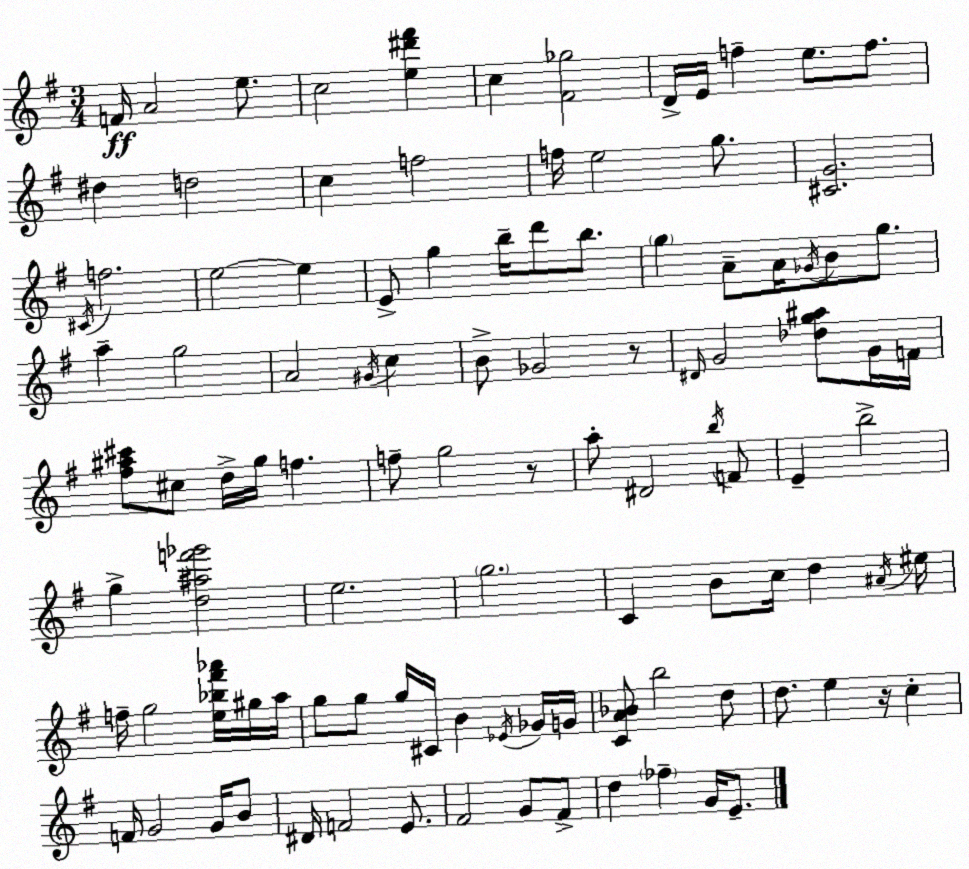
X:1
T:
M:3/4
L:1/8
K:Em
!ff!=F/2 A4 e3/2 | c4 [e^d'f']2 | c2 [F_g]4 | !accent!D/2 E/2 !tenuto!=f2 e3/2 =f3/2 |
^d2 =d4 | c2 =f4 | =f/2 e4 g3/2 | [^CG]6 |
{/^C/2} =f6 | e4- e2 | !accent!E g2 !tenuto!b/2 d' b3/2 | g2 !tenuto!A A/2 {/_G/2} B =g3/2 |
!tenuto!a2 g4 | A4 {/^G/2} c2 | !accent!B _G4 z | {^D/2} G4 [_dg^a] G/2 =F/2 |
[f^a^c'] ^c !accent!d/2 g/2 =f3 | !tenuto!=f g4 z | .a ^D4 {/b/2} =F | !tenuto!E2 !accent!b4 |
!accent!g2 [d^a=f'_g']4 | e6 | g6 | C2 B c/2 d2 {/^A/2} ^e/2 |
!tenuto!=f/2 g4 [e_b^f'_a']/2 ^g/2 =a/2 | g g g/2 ^C/2 B2 {/_E/2} _G/2 =G/2 | [CA_B] =b4 d | d3/2 e2 z/2 .c2 |
=F/2 G4 G/2 B | ^D/2 =F4 E3/2 | F4 G !accent!F | d2 !tenuto!_f2 G/2 !tenuto!E3/2 |]